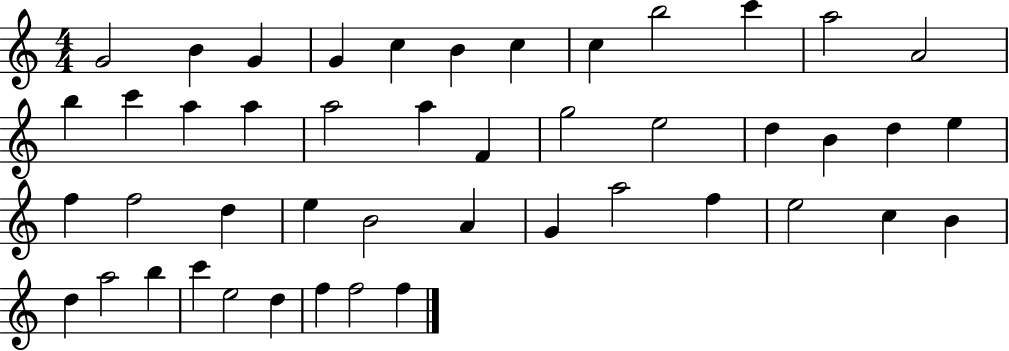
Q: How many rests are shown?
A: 0